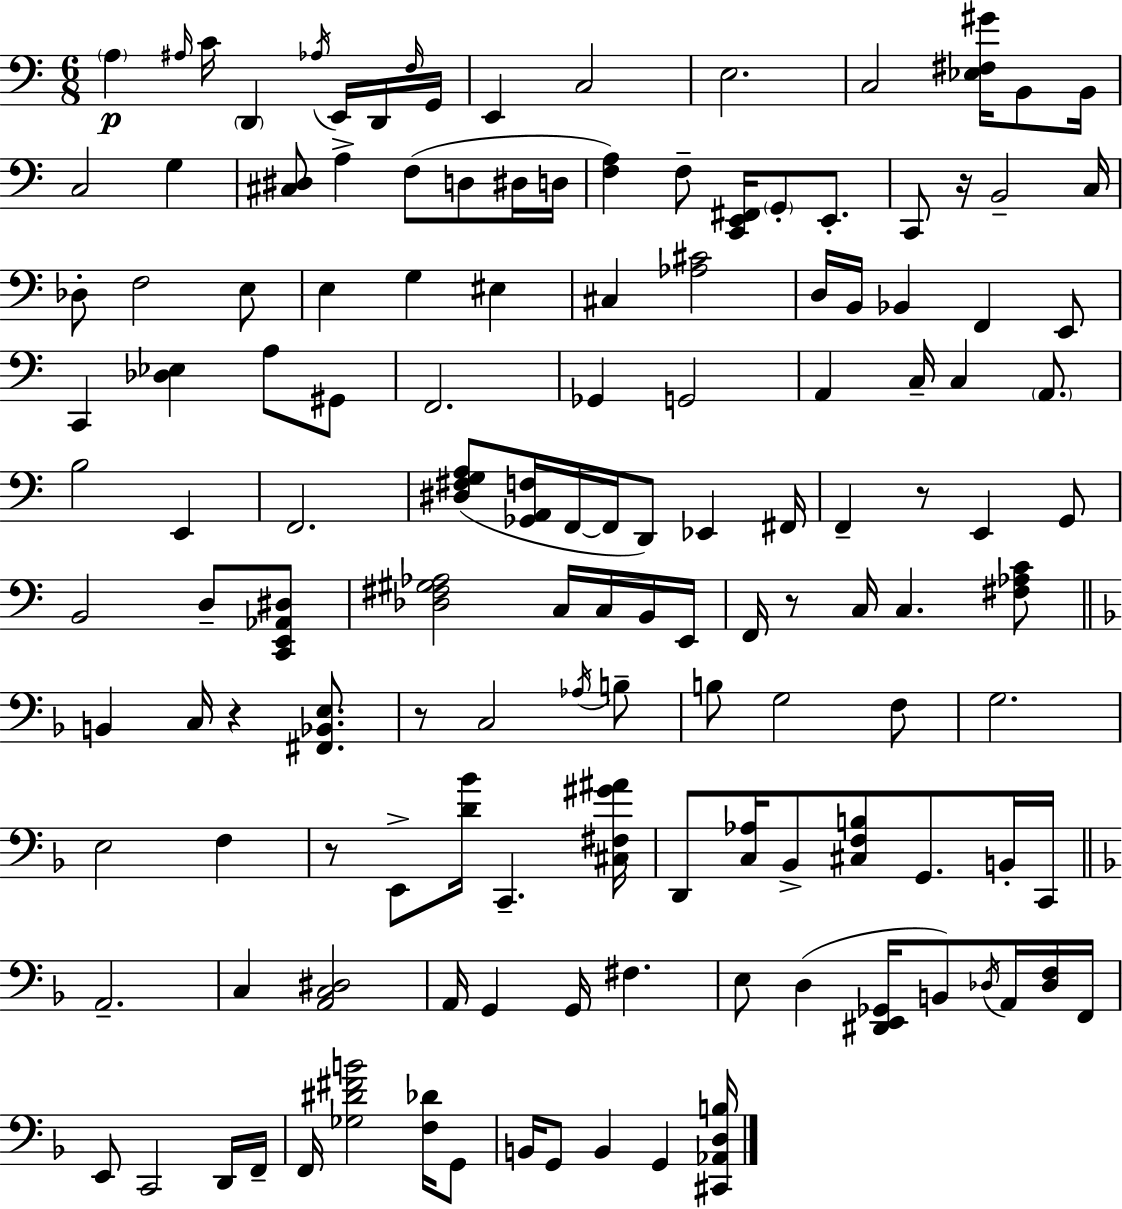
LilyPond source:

{
  \clef bass
  \numericTimeSignature
  \time 6/8
  \key c \major
  \parenthesize a4\p \grace { ais16 } c'16 \parenthesize d,4 \acciaccatura { aes16 } e,16 d,16 \grace { f16 } g,16 | e,4 c2 | e2. | c2 <ees fis gis'>16 b,8 b,16 | \break c2 g4 | <cis dis>8 a4-> f8( d8 dis16 d16 | <f a>4) f8-- <c, e, fis,>16 \parenthesize g,8-. e,8.-. | c,8 r16 b,2-- c16 | \break des8-. f2 e8 | e4 g4 eis4 | cis4 <aes cis'>2 | d16 b,16 bes,4 f,4 e,8 | \break c,4 <des ees>4 a8 gis,8 | f,2. | ges,4 g,2 | a,4 c16-- c4 \parenthesize a,8. | \break b2 e,4 | f,2. | <dis fis g a>8( <ges, a, f>16 f,16~ f,16 d,8) ees,4 fis,16 | f,4-- r8 e,4 g,8 | \break b,2 d8-- <c, e, aes, dis>8 | <des fis gis aes>2 c16 c16 b,16 e,16 | f,16 r8 c16 c4. <fis aes c'>8 | \bar "||" \break \key f \major b,4 c16 r4 <fis, bes, e>8. | r8 c2 \acciaccatura { aes16 } b8-- | b8 g2 f8 | g2. | \break e2 f4 | r8 e,8-> <d' bes'>16 c,4.-- <cis fis gis' ais'>16 | d,8 <c aes>16 bes,8-> <cis f b>8 g,8. b,16-. c,16 | \bar "||" \break \key f \major a,2.-- | c4 <a, c dis>2 | a,16 g,4 g,16 fis4. | e8 d4( <dis, e, ges,>16 b,8) \acciaccatura { des16 } a,16 <des f>16 f,16 | \break e,8 c,2 d,16 f,16-- | f,16 <ges dis' fis' b'>2 <f des'>16 g,8 | b,16 g,8 b,4 g,4 <cis, aes, d b>16 | \bar "|."
}